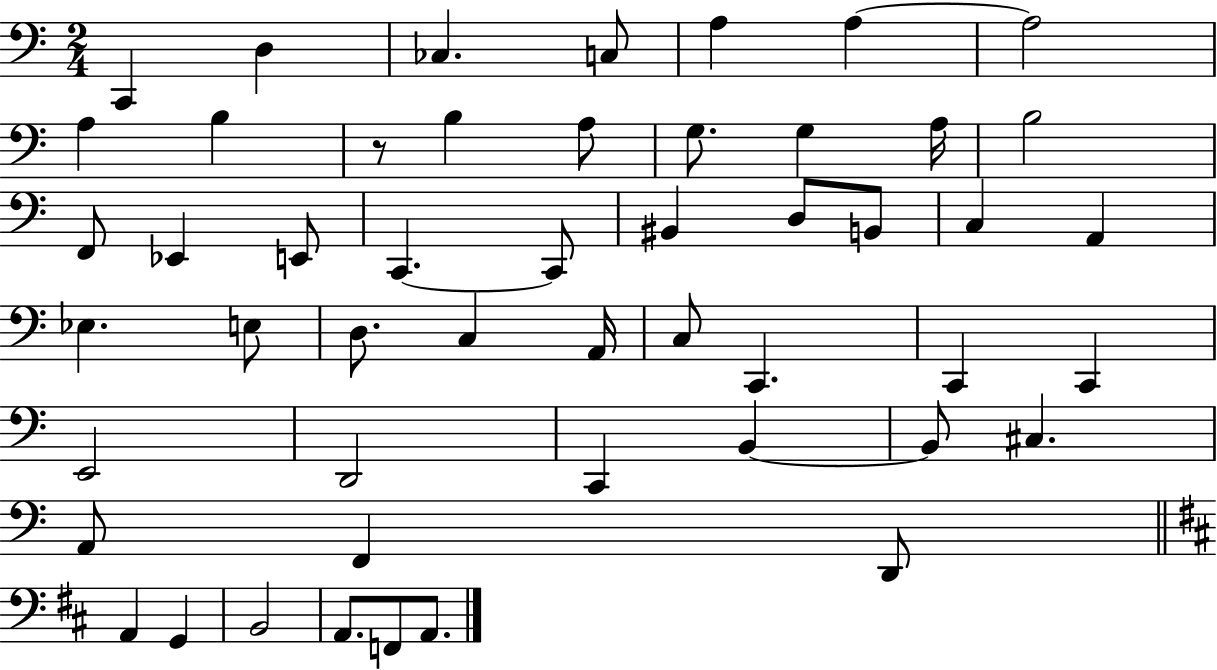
{
  \clef bass
  \numericTimeSignature
  \time 2/4
  \key c \major
  c,4 d4 | ces4. c8 | a4 a4~ | a2 | \break a4 b4 | r8 b4 a8 | g8. g4 a16 | b2 | \break f,8 ees,4 e,8 | c,4.~ c,8 | bis,4 d8 b,8 | c4 a,4 | \break ees4. e8 | d8. c4 a,16 | c8 c,4. | c,4 c,4 | \break e,2 | d,2 | c,4 b,4~ | b,8 cis4. | \break a,8 f,4 d,8 | \bar "||" \break \key b \minor a,4 g,4 | b,2 | a,8. f,8 a,8. | \bar "|."
}